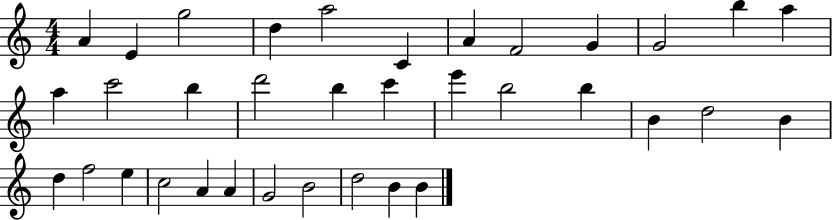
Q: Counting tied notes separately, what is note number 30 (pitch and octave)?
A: A4